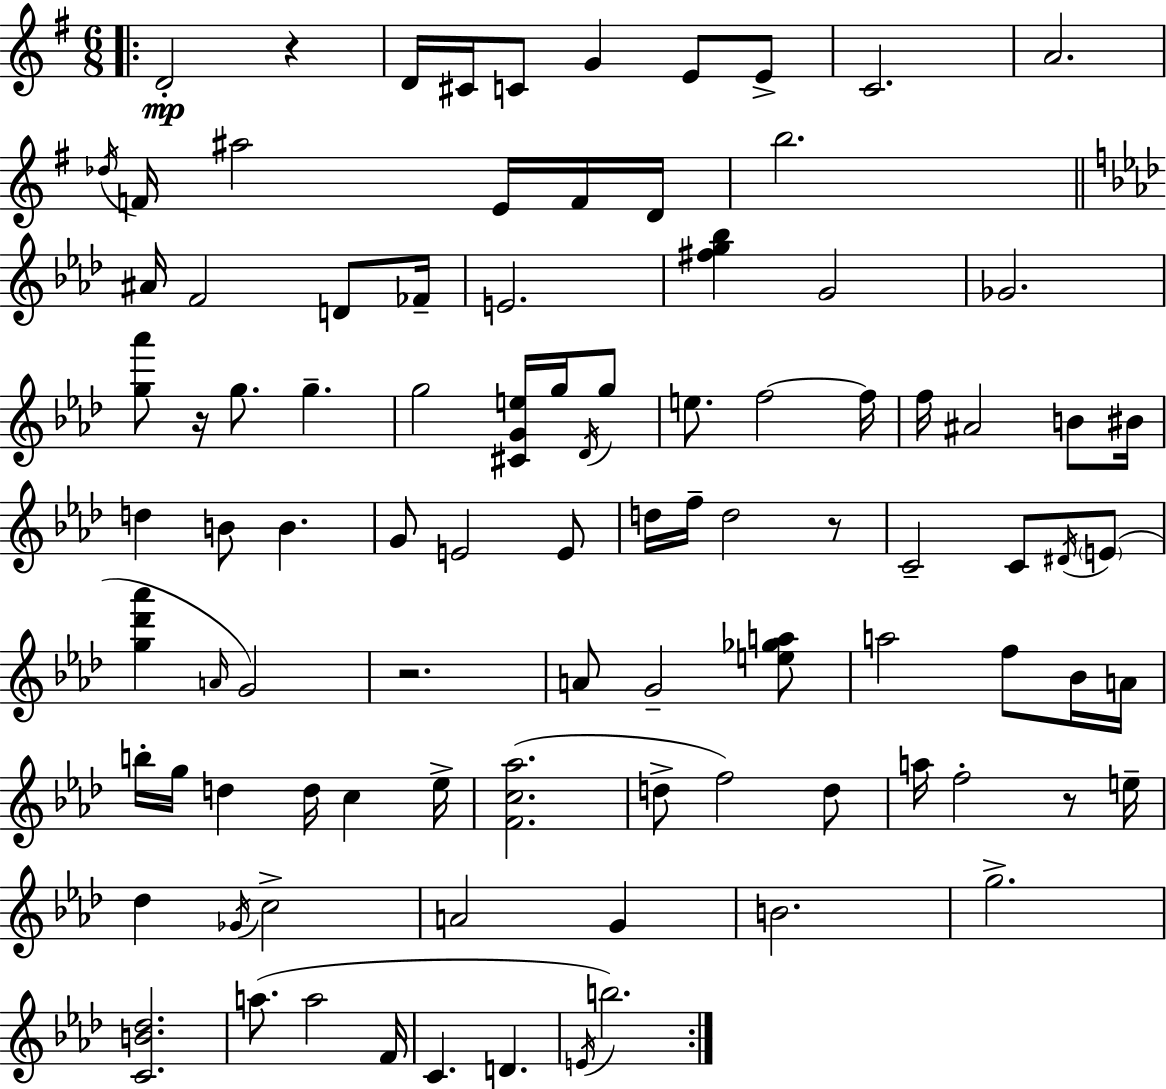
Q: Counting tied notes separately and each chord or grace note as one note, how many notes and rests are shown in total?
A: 95